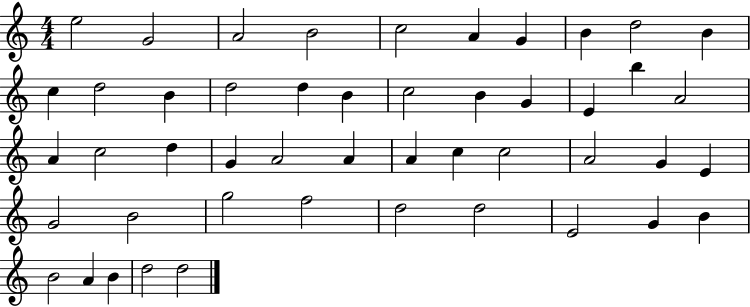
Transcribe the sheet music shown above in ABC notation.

X:1
T:
M:4/4
L:1/8
K:C
e4 G4 | A4 B4 | c4 A2 G2 | B2 d4 B2 |
c2 d4 B2 | d4 d2 B2 | c4 B2 G2 | E2 b2 A4 |
A2 c4 d2 | G2 A4 A2 | A2 c2 c4 | A4 G2 E2 |
G4 B4 | g4 f4 | d4 d4 | E4 G2 B2 |
B4 A2 B2 | d4 d4 |]